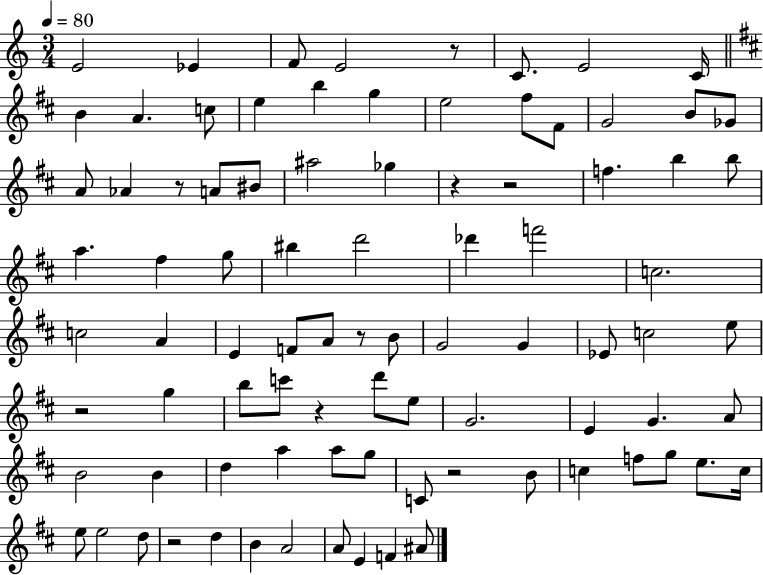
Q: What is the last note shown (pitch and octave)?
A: A#4